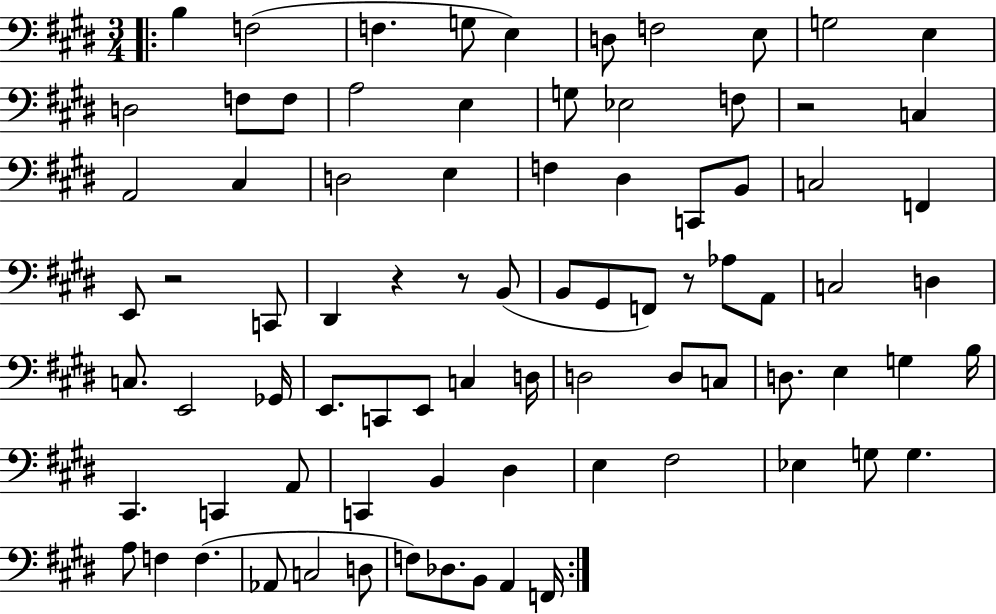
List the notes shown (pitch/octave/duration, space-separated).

B3/q F3/h F3/q. G3/e E3/q D3/e F3/h E3/e G3/h E3/q D3/h F3/e F3/e A3/h E3/q G3/e Eb3/h F3/e R/h C3/q A2/h C#3/q D3/h E3/q F3/q D#3/q C2/e B2/e C3/h F2/q E2/e R/h C2/e D#2/q R/q R/e B2/e B2/e G#2/e F2/e R/e Ab3/e A2/e C3/h D3/q C3/e. E2/h Gb2/s E2/e. C2/e E2/e C3/q D3/s D3/h D3/e C3/e D3/e. E3/q G3/q B3/s C#2/q. C2/q A2/e C2/q B2/q D#3/q E3/q F#3/h Eb3/q G3/e G3/q. A3/e F3/q F3/q. Ab2/e C3/h D3/e F3/e Db3/e. B2/e A2/q F2/s